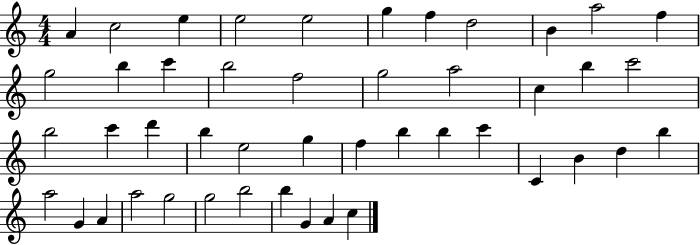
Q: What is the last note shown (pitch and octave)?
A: C5